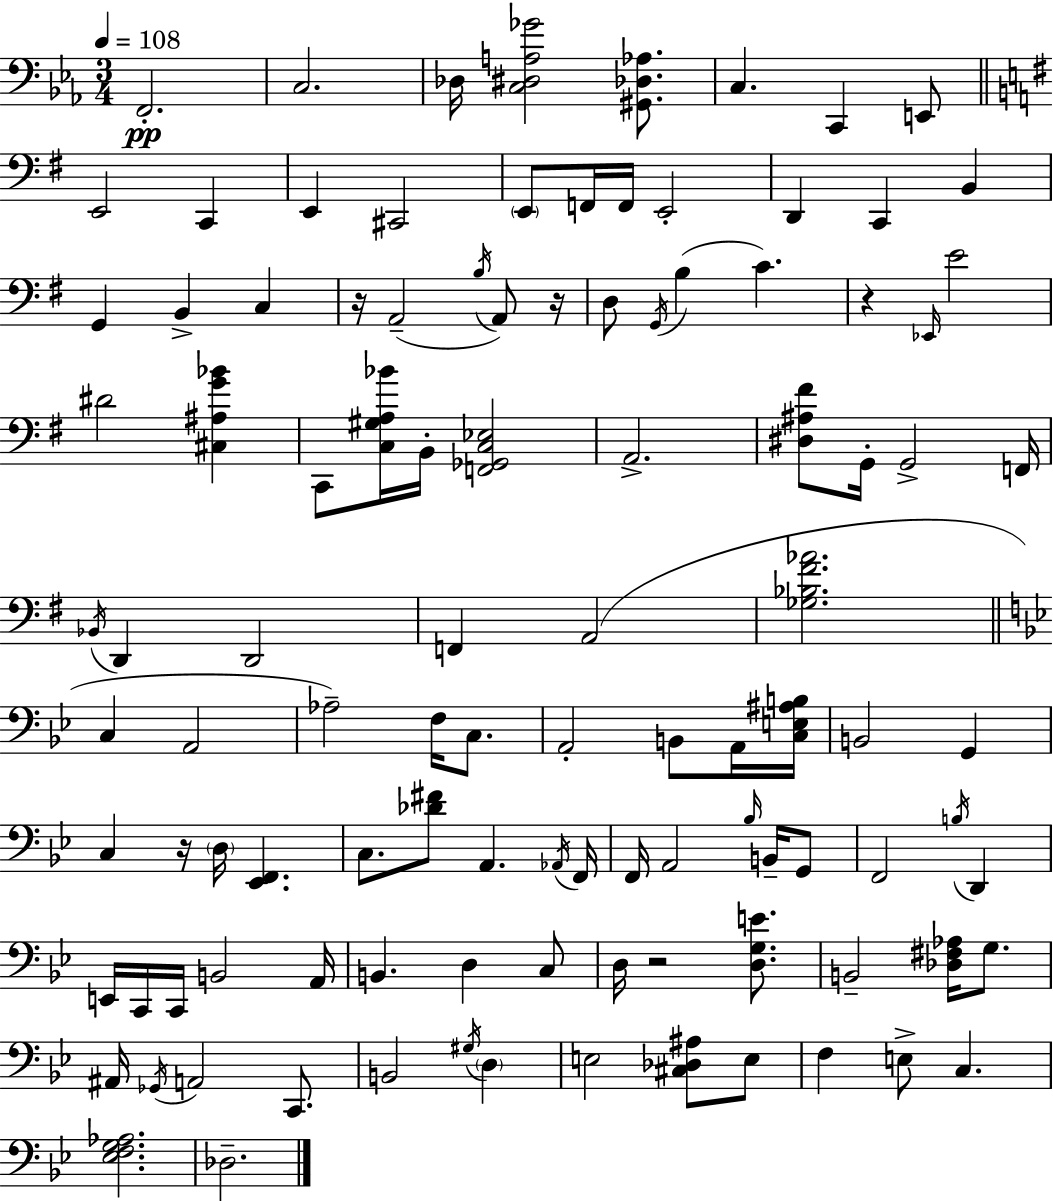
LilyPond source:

{
  \clef bass
  \numericTimeSignature
  \time 3/4
  \key c \minor
  \tempo 4 = 108
  f,2.-.\pp | c2. | des16 <c dis a ges'>2 <gis, des aes>8. | c4. c,4 e,8 | \break \bar "||" \break \key g \major e,2 c,4 | e,4 cis,2 | \parenthesize e,8 f,16 f,16 e,2-. | d,4 c,4 b,4 | \break g,4 b,4-> c4 | r16 a,2--( \acciaccatura { b16 } a,8) r16 | d8 \acciaccatura { g,16 }( b4 c'4.) | r4 \grace { ees,16 } e'2 | \break dis'2 <cis ais g' bes'>4 | c,8 <c gis a bes'>16 b,16-. <f, ges, c ees>2 | a,2.-> | <dis ais fis'>8 g,16-. g,2-> f,16 | \break \acciaccatura { bes,16 } d,4 d,2 | f,4 a,2( | <ges bes fis' aes'>2. | \bar "||" \break \key bes \major c4 a,2 | aes2--) f16 c8. | a,2-. b,8 a,16 <c e ais b>16 | b,2 g,4 | \break c4 r16 \parenthesize d16 <ees, f,>4. | c8. <des' fis'>8 a,4. \acciaccatura { aes,16 } f,16 | f,16 a,2 \grace { bes16 } b,16-- g,8 | f,2 \acciaccatura { b16 } d,4 | \break e,16 c,16 c,16 b,2 a,16 | b,4. d4 c8 | d16 r2 <d g e'>8. | b,2-- <des fis aes>16 g8. | \break ais,16 \acciaccatura { ges,16 } a,2 c,8. | b,2 \acciaccatura { gis16 } \parenthesize d4 | e2 <cis des ais>8 e8 | f4 e8-> c4. | \break <ees f g aes>2. | des2.-- | \bar "|."
}